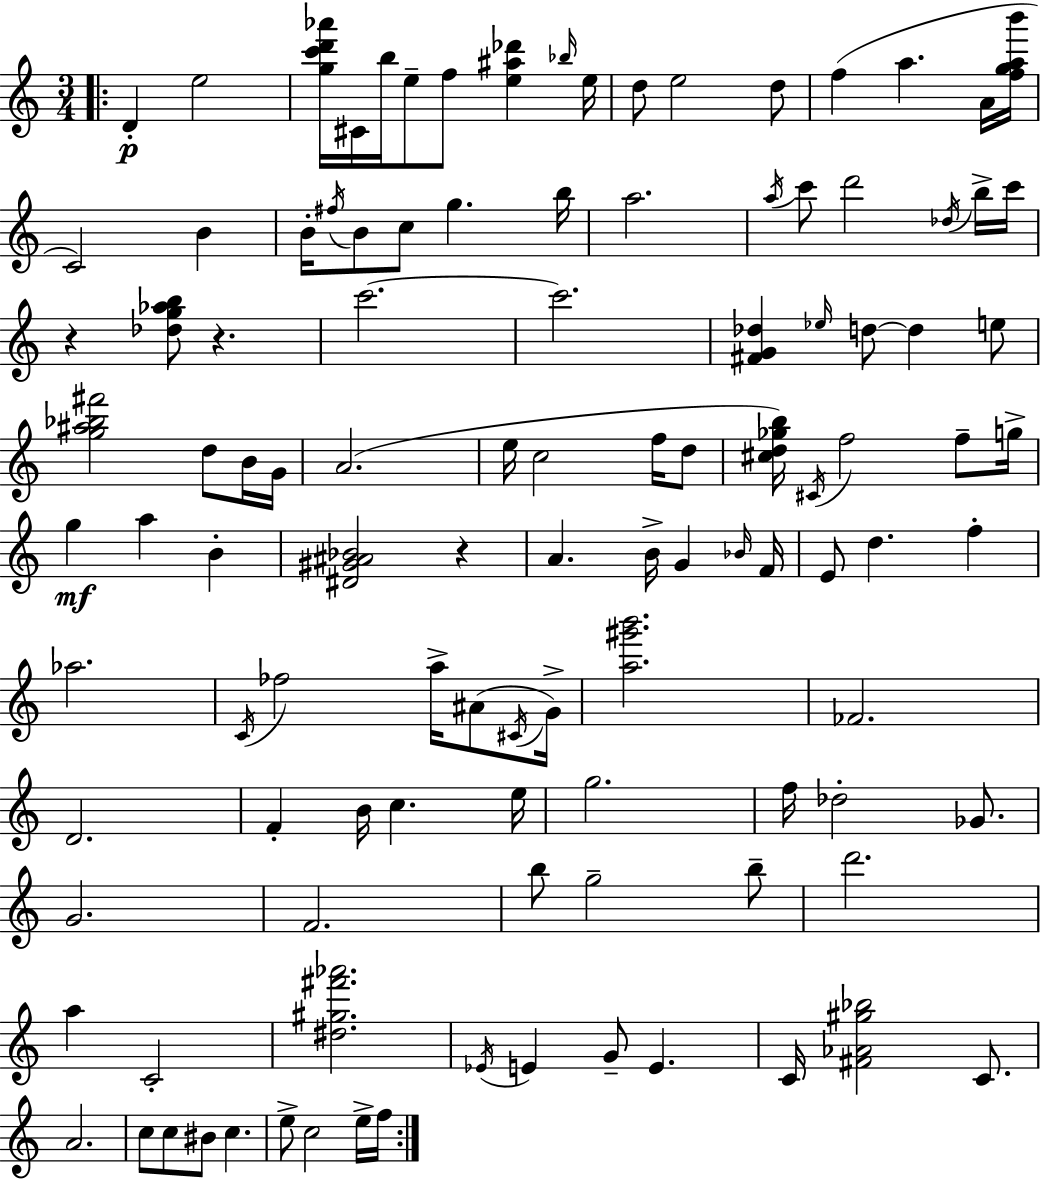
{
  \clef treble
  \numericTimeSignature
  \time 3/4
  \key c \major
  \repeat volta 2 { \bar ".|:" d'4-.\p e''2 | <g'' c''' d''' aes'''>16 cis'16 b''16 e''8-- f''8 <e'' ais'' des'''>4 \grace { bes''16 } e''16 | d''8 e''2 d''8 | f''4( a''4. a'16 <f'' g'' a'' b'''>16 | \break c'2) b'4 | b'16-. \acciaccatura { fis''16 } b'8 c''8 g''4. b''16 | a''2. | \acciaccatura { a''16 } c'''8 d'''2 \acciaccatura { des''16 } b''16-> c'''16 | \break r4 <des'' g'' aes'' b''>8 r4. | c'''2.~ | c'''2. | <fis' g' des''>4 \grace { ees''16 } d''8~ d''4 e''8 | \break <g'' ais'' bes'' fis'''>2 d''8 b'16 g'16 | a'2.( | e''16 c''2 f''16 d''8 | <cis'' d'' ges'' b''>16) \acciaccatura { cis'16 } f''2 f''8-- g''16-> | \break g''4\mf a''4 b'4-. | <dis' gis' ais' bes'>2 r4 | a'4. b'16-> g'4 \grace { bes'16 } f'16 | e'8 d''4. f''4-. | \break aes''2. | \acciaccatura { c'16 } fes''2 a''16-> ais'8( \acciaccatura { cis'16 } g'16->) | <a'' gis''' b'''>2. | fes'2. | \break d'2. | f'4-. b'16 c''4. e''16 | g''2. | f''16 des''2-. ges'8. | \break g'2. | f'2. | b''8 g''2-- b''8-- | d'''2. | \break a''4 c'2-. | <dis'' gis'' fis''' aes'''>2. | \acciaccatura { ees'16 } e'4 g'8-- e'4. | c'16 <fis' aes' gis'' bes''>2 c'8. | \break a'2. | c''8 c''8 bis'8 c''4. | e''8-> c''2 e''16-> f''16 | }
}